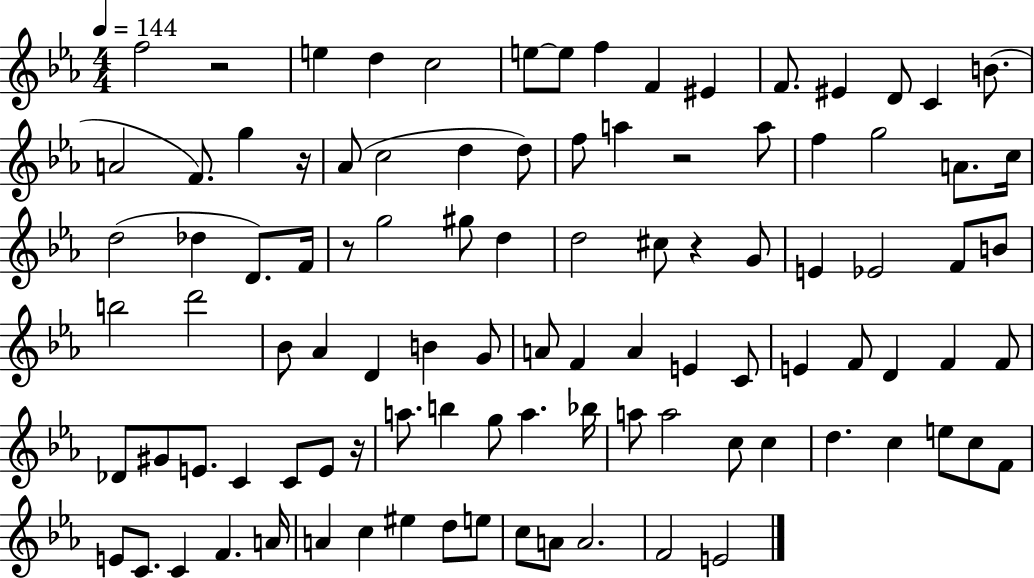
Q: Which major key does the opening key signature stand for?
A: Eb major